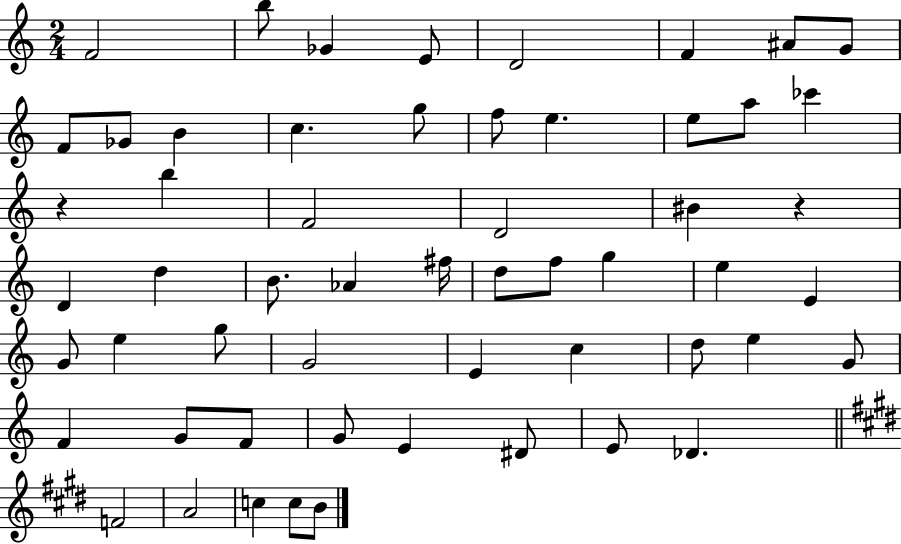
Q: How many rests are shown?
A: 2